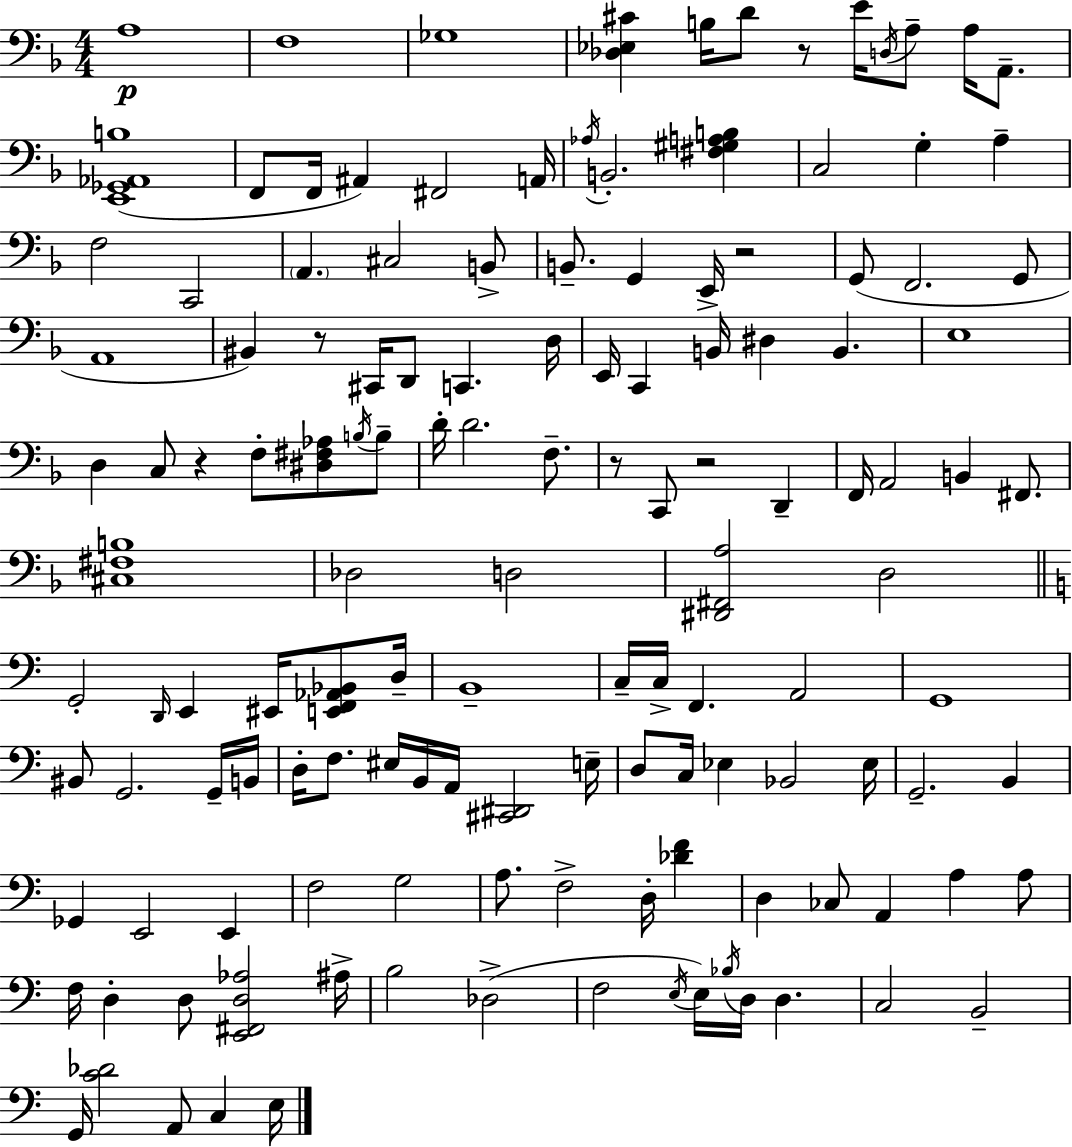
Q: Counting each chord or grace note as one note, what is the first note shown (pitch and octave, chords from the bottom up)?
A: A3